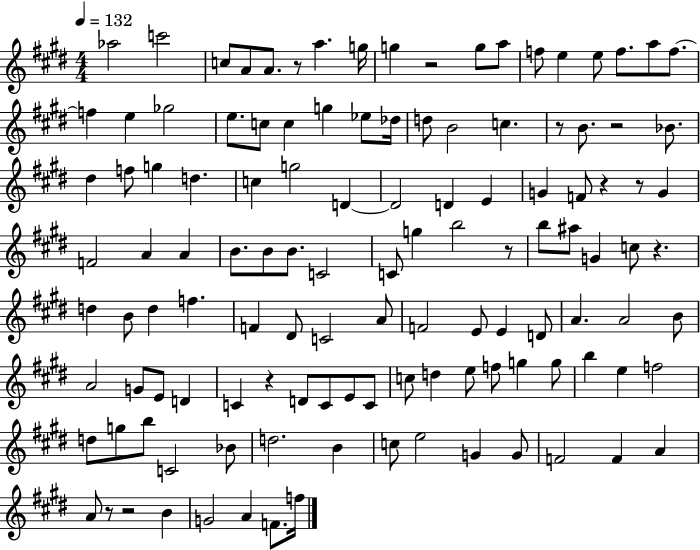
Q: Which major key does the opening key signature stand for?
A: E major